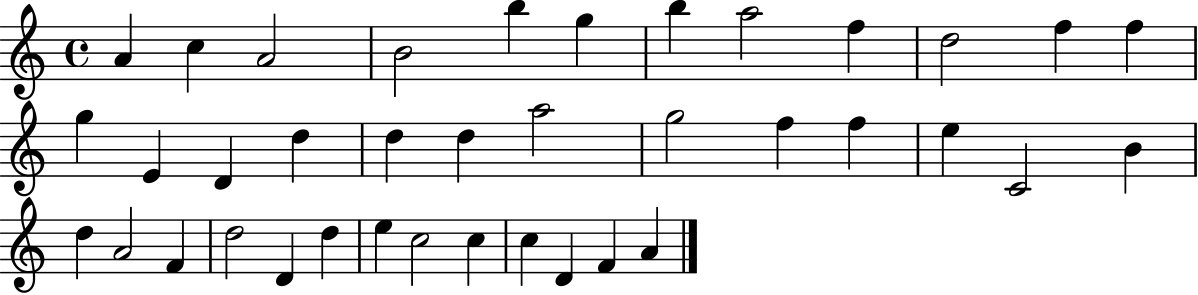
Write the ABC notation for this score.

X:1
T:
M:C
L:1/8
K:C
A2 c2 A4 | B4 b2 g2 | b2 a4 f2 | d4 f2 f2 |
g2 E2 D2 d2 | d2 d2 a4 | g4 f2 f2 | e2 C4 B2 |
d2 A4 F2 | d4 D2 d2 | e2 c4 c2 | c2 D2 F2 A2 |]